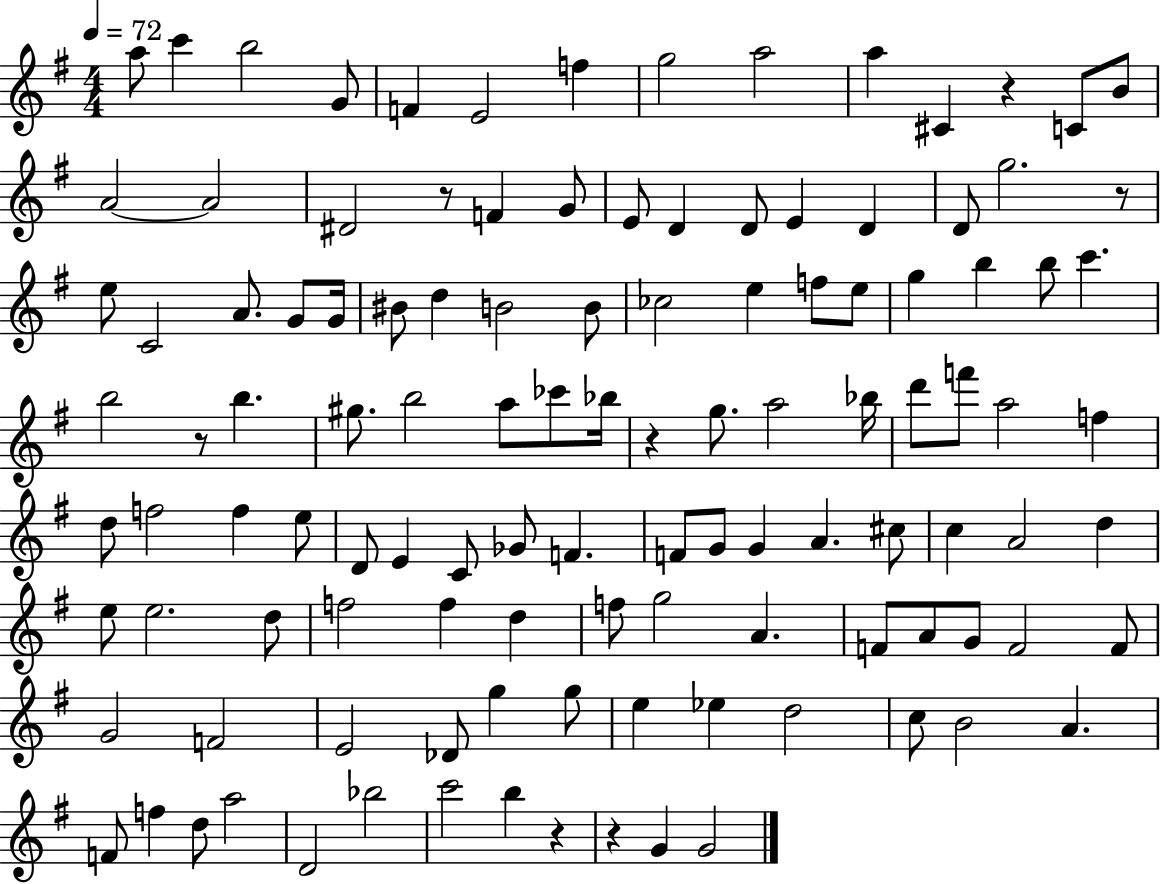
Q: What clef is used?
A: treble